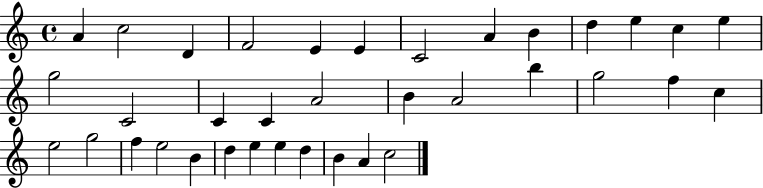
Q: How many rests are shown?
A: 0